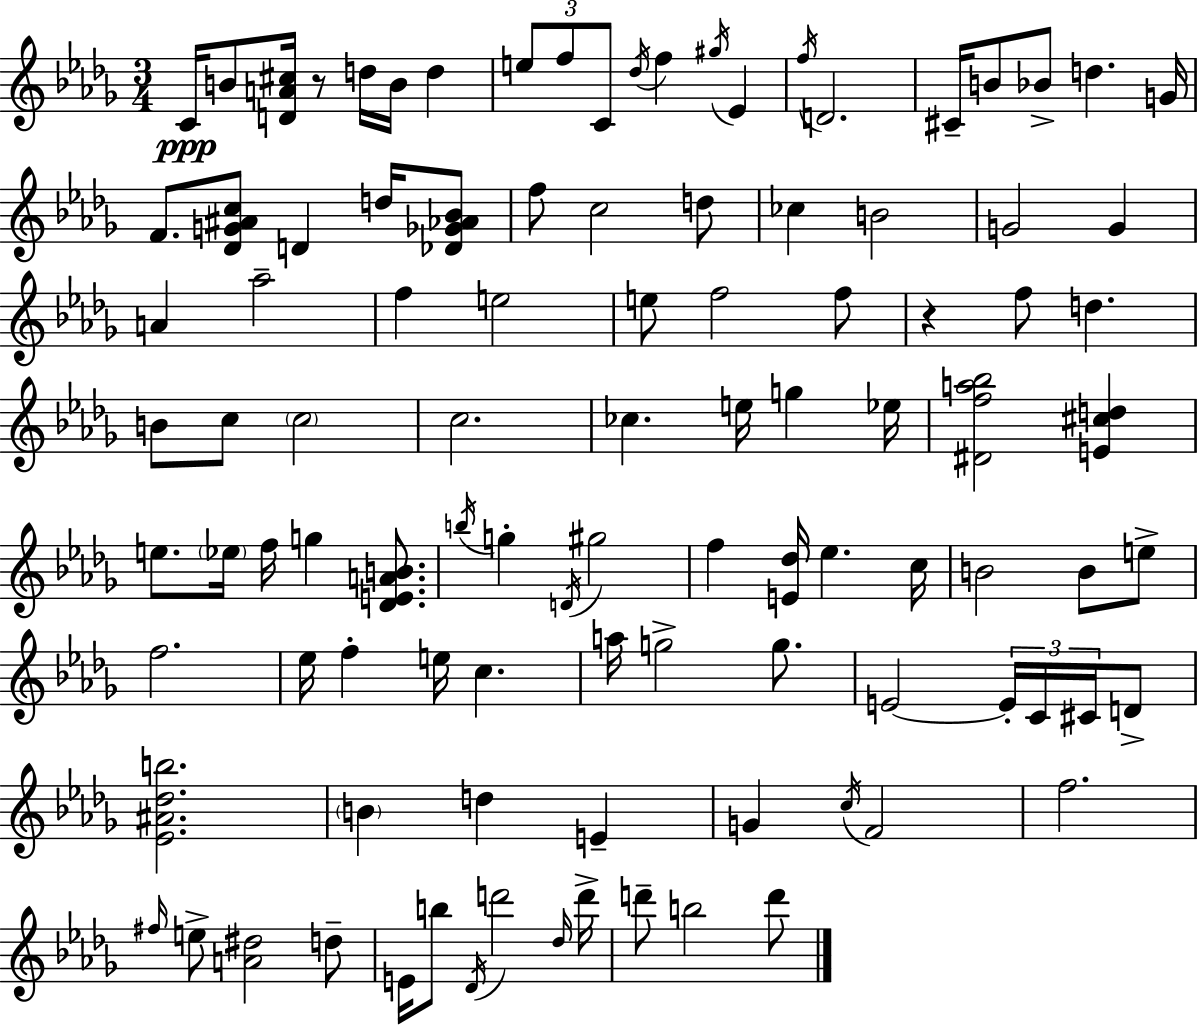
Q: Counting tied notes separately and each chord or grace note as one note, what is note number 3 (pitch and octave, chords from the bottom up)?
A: [D4,A4,C#5]